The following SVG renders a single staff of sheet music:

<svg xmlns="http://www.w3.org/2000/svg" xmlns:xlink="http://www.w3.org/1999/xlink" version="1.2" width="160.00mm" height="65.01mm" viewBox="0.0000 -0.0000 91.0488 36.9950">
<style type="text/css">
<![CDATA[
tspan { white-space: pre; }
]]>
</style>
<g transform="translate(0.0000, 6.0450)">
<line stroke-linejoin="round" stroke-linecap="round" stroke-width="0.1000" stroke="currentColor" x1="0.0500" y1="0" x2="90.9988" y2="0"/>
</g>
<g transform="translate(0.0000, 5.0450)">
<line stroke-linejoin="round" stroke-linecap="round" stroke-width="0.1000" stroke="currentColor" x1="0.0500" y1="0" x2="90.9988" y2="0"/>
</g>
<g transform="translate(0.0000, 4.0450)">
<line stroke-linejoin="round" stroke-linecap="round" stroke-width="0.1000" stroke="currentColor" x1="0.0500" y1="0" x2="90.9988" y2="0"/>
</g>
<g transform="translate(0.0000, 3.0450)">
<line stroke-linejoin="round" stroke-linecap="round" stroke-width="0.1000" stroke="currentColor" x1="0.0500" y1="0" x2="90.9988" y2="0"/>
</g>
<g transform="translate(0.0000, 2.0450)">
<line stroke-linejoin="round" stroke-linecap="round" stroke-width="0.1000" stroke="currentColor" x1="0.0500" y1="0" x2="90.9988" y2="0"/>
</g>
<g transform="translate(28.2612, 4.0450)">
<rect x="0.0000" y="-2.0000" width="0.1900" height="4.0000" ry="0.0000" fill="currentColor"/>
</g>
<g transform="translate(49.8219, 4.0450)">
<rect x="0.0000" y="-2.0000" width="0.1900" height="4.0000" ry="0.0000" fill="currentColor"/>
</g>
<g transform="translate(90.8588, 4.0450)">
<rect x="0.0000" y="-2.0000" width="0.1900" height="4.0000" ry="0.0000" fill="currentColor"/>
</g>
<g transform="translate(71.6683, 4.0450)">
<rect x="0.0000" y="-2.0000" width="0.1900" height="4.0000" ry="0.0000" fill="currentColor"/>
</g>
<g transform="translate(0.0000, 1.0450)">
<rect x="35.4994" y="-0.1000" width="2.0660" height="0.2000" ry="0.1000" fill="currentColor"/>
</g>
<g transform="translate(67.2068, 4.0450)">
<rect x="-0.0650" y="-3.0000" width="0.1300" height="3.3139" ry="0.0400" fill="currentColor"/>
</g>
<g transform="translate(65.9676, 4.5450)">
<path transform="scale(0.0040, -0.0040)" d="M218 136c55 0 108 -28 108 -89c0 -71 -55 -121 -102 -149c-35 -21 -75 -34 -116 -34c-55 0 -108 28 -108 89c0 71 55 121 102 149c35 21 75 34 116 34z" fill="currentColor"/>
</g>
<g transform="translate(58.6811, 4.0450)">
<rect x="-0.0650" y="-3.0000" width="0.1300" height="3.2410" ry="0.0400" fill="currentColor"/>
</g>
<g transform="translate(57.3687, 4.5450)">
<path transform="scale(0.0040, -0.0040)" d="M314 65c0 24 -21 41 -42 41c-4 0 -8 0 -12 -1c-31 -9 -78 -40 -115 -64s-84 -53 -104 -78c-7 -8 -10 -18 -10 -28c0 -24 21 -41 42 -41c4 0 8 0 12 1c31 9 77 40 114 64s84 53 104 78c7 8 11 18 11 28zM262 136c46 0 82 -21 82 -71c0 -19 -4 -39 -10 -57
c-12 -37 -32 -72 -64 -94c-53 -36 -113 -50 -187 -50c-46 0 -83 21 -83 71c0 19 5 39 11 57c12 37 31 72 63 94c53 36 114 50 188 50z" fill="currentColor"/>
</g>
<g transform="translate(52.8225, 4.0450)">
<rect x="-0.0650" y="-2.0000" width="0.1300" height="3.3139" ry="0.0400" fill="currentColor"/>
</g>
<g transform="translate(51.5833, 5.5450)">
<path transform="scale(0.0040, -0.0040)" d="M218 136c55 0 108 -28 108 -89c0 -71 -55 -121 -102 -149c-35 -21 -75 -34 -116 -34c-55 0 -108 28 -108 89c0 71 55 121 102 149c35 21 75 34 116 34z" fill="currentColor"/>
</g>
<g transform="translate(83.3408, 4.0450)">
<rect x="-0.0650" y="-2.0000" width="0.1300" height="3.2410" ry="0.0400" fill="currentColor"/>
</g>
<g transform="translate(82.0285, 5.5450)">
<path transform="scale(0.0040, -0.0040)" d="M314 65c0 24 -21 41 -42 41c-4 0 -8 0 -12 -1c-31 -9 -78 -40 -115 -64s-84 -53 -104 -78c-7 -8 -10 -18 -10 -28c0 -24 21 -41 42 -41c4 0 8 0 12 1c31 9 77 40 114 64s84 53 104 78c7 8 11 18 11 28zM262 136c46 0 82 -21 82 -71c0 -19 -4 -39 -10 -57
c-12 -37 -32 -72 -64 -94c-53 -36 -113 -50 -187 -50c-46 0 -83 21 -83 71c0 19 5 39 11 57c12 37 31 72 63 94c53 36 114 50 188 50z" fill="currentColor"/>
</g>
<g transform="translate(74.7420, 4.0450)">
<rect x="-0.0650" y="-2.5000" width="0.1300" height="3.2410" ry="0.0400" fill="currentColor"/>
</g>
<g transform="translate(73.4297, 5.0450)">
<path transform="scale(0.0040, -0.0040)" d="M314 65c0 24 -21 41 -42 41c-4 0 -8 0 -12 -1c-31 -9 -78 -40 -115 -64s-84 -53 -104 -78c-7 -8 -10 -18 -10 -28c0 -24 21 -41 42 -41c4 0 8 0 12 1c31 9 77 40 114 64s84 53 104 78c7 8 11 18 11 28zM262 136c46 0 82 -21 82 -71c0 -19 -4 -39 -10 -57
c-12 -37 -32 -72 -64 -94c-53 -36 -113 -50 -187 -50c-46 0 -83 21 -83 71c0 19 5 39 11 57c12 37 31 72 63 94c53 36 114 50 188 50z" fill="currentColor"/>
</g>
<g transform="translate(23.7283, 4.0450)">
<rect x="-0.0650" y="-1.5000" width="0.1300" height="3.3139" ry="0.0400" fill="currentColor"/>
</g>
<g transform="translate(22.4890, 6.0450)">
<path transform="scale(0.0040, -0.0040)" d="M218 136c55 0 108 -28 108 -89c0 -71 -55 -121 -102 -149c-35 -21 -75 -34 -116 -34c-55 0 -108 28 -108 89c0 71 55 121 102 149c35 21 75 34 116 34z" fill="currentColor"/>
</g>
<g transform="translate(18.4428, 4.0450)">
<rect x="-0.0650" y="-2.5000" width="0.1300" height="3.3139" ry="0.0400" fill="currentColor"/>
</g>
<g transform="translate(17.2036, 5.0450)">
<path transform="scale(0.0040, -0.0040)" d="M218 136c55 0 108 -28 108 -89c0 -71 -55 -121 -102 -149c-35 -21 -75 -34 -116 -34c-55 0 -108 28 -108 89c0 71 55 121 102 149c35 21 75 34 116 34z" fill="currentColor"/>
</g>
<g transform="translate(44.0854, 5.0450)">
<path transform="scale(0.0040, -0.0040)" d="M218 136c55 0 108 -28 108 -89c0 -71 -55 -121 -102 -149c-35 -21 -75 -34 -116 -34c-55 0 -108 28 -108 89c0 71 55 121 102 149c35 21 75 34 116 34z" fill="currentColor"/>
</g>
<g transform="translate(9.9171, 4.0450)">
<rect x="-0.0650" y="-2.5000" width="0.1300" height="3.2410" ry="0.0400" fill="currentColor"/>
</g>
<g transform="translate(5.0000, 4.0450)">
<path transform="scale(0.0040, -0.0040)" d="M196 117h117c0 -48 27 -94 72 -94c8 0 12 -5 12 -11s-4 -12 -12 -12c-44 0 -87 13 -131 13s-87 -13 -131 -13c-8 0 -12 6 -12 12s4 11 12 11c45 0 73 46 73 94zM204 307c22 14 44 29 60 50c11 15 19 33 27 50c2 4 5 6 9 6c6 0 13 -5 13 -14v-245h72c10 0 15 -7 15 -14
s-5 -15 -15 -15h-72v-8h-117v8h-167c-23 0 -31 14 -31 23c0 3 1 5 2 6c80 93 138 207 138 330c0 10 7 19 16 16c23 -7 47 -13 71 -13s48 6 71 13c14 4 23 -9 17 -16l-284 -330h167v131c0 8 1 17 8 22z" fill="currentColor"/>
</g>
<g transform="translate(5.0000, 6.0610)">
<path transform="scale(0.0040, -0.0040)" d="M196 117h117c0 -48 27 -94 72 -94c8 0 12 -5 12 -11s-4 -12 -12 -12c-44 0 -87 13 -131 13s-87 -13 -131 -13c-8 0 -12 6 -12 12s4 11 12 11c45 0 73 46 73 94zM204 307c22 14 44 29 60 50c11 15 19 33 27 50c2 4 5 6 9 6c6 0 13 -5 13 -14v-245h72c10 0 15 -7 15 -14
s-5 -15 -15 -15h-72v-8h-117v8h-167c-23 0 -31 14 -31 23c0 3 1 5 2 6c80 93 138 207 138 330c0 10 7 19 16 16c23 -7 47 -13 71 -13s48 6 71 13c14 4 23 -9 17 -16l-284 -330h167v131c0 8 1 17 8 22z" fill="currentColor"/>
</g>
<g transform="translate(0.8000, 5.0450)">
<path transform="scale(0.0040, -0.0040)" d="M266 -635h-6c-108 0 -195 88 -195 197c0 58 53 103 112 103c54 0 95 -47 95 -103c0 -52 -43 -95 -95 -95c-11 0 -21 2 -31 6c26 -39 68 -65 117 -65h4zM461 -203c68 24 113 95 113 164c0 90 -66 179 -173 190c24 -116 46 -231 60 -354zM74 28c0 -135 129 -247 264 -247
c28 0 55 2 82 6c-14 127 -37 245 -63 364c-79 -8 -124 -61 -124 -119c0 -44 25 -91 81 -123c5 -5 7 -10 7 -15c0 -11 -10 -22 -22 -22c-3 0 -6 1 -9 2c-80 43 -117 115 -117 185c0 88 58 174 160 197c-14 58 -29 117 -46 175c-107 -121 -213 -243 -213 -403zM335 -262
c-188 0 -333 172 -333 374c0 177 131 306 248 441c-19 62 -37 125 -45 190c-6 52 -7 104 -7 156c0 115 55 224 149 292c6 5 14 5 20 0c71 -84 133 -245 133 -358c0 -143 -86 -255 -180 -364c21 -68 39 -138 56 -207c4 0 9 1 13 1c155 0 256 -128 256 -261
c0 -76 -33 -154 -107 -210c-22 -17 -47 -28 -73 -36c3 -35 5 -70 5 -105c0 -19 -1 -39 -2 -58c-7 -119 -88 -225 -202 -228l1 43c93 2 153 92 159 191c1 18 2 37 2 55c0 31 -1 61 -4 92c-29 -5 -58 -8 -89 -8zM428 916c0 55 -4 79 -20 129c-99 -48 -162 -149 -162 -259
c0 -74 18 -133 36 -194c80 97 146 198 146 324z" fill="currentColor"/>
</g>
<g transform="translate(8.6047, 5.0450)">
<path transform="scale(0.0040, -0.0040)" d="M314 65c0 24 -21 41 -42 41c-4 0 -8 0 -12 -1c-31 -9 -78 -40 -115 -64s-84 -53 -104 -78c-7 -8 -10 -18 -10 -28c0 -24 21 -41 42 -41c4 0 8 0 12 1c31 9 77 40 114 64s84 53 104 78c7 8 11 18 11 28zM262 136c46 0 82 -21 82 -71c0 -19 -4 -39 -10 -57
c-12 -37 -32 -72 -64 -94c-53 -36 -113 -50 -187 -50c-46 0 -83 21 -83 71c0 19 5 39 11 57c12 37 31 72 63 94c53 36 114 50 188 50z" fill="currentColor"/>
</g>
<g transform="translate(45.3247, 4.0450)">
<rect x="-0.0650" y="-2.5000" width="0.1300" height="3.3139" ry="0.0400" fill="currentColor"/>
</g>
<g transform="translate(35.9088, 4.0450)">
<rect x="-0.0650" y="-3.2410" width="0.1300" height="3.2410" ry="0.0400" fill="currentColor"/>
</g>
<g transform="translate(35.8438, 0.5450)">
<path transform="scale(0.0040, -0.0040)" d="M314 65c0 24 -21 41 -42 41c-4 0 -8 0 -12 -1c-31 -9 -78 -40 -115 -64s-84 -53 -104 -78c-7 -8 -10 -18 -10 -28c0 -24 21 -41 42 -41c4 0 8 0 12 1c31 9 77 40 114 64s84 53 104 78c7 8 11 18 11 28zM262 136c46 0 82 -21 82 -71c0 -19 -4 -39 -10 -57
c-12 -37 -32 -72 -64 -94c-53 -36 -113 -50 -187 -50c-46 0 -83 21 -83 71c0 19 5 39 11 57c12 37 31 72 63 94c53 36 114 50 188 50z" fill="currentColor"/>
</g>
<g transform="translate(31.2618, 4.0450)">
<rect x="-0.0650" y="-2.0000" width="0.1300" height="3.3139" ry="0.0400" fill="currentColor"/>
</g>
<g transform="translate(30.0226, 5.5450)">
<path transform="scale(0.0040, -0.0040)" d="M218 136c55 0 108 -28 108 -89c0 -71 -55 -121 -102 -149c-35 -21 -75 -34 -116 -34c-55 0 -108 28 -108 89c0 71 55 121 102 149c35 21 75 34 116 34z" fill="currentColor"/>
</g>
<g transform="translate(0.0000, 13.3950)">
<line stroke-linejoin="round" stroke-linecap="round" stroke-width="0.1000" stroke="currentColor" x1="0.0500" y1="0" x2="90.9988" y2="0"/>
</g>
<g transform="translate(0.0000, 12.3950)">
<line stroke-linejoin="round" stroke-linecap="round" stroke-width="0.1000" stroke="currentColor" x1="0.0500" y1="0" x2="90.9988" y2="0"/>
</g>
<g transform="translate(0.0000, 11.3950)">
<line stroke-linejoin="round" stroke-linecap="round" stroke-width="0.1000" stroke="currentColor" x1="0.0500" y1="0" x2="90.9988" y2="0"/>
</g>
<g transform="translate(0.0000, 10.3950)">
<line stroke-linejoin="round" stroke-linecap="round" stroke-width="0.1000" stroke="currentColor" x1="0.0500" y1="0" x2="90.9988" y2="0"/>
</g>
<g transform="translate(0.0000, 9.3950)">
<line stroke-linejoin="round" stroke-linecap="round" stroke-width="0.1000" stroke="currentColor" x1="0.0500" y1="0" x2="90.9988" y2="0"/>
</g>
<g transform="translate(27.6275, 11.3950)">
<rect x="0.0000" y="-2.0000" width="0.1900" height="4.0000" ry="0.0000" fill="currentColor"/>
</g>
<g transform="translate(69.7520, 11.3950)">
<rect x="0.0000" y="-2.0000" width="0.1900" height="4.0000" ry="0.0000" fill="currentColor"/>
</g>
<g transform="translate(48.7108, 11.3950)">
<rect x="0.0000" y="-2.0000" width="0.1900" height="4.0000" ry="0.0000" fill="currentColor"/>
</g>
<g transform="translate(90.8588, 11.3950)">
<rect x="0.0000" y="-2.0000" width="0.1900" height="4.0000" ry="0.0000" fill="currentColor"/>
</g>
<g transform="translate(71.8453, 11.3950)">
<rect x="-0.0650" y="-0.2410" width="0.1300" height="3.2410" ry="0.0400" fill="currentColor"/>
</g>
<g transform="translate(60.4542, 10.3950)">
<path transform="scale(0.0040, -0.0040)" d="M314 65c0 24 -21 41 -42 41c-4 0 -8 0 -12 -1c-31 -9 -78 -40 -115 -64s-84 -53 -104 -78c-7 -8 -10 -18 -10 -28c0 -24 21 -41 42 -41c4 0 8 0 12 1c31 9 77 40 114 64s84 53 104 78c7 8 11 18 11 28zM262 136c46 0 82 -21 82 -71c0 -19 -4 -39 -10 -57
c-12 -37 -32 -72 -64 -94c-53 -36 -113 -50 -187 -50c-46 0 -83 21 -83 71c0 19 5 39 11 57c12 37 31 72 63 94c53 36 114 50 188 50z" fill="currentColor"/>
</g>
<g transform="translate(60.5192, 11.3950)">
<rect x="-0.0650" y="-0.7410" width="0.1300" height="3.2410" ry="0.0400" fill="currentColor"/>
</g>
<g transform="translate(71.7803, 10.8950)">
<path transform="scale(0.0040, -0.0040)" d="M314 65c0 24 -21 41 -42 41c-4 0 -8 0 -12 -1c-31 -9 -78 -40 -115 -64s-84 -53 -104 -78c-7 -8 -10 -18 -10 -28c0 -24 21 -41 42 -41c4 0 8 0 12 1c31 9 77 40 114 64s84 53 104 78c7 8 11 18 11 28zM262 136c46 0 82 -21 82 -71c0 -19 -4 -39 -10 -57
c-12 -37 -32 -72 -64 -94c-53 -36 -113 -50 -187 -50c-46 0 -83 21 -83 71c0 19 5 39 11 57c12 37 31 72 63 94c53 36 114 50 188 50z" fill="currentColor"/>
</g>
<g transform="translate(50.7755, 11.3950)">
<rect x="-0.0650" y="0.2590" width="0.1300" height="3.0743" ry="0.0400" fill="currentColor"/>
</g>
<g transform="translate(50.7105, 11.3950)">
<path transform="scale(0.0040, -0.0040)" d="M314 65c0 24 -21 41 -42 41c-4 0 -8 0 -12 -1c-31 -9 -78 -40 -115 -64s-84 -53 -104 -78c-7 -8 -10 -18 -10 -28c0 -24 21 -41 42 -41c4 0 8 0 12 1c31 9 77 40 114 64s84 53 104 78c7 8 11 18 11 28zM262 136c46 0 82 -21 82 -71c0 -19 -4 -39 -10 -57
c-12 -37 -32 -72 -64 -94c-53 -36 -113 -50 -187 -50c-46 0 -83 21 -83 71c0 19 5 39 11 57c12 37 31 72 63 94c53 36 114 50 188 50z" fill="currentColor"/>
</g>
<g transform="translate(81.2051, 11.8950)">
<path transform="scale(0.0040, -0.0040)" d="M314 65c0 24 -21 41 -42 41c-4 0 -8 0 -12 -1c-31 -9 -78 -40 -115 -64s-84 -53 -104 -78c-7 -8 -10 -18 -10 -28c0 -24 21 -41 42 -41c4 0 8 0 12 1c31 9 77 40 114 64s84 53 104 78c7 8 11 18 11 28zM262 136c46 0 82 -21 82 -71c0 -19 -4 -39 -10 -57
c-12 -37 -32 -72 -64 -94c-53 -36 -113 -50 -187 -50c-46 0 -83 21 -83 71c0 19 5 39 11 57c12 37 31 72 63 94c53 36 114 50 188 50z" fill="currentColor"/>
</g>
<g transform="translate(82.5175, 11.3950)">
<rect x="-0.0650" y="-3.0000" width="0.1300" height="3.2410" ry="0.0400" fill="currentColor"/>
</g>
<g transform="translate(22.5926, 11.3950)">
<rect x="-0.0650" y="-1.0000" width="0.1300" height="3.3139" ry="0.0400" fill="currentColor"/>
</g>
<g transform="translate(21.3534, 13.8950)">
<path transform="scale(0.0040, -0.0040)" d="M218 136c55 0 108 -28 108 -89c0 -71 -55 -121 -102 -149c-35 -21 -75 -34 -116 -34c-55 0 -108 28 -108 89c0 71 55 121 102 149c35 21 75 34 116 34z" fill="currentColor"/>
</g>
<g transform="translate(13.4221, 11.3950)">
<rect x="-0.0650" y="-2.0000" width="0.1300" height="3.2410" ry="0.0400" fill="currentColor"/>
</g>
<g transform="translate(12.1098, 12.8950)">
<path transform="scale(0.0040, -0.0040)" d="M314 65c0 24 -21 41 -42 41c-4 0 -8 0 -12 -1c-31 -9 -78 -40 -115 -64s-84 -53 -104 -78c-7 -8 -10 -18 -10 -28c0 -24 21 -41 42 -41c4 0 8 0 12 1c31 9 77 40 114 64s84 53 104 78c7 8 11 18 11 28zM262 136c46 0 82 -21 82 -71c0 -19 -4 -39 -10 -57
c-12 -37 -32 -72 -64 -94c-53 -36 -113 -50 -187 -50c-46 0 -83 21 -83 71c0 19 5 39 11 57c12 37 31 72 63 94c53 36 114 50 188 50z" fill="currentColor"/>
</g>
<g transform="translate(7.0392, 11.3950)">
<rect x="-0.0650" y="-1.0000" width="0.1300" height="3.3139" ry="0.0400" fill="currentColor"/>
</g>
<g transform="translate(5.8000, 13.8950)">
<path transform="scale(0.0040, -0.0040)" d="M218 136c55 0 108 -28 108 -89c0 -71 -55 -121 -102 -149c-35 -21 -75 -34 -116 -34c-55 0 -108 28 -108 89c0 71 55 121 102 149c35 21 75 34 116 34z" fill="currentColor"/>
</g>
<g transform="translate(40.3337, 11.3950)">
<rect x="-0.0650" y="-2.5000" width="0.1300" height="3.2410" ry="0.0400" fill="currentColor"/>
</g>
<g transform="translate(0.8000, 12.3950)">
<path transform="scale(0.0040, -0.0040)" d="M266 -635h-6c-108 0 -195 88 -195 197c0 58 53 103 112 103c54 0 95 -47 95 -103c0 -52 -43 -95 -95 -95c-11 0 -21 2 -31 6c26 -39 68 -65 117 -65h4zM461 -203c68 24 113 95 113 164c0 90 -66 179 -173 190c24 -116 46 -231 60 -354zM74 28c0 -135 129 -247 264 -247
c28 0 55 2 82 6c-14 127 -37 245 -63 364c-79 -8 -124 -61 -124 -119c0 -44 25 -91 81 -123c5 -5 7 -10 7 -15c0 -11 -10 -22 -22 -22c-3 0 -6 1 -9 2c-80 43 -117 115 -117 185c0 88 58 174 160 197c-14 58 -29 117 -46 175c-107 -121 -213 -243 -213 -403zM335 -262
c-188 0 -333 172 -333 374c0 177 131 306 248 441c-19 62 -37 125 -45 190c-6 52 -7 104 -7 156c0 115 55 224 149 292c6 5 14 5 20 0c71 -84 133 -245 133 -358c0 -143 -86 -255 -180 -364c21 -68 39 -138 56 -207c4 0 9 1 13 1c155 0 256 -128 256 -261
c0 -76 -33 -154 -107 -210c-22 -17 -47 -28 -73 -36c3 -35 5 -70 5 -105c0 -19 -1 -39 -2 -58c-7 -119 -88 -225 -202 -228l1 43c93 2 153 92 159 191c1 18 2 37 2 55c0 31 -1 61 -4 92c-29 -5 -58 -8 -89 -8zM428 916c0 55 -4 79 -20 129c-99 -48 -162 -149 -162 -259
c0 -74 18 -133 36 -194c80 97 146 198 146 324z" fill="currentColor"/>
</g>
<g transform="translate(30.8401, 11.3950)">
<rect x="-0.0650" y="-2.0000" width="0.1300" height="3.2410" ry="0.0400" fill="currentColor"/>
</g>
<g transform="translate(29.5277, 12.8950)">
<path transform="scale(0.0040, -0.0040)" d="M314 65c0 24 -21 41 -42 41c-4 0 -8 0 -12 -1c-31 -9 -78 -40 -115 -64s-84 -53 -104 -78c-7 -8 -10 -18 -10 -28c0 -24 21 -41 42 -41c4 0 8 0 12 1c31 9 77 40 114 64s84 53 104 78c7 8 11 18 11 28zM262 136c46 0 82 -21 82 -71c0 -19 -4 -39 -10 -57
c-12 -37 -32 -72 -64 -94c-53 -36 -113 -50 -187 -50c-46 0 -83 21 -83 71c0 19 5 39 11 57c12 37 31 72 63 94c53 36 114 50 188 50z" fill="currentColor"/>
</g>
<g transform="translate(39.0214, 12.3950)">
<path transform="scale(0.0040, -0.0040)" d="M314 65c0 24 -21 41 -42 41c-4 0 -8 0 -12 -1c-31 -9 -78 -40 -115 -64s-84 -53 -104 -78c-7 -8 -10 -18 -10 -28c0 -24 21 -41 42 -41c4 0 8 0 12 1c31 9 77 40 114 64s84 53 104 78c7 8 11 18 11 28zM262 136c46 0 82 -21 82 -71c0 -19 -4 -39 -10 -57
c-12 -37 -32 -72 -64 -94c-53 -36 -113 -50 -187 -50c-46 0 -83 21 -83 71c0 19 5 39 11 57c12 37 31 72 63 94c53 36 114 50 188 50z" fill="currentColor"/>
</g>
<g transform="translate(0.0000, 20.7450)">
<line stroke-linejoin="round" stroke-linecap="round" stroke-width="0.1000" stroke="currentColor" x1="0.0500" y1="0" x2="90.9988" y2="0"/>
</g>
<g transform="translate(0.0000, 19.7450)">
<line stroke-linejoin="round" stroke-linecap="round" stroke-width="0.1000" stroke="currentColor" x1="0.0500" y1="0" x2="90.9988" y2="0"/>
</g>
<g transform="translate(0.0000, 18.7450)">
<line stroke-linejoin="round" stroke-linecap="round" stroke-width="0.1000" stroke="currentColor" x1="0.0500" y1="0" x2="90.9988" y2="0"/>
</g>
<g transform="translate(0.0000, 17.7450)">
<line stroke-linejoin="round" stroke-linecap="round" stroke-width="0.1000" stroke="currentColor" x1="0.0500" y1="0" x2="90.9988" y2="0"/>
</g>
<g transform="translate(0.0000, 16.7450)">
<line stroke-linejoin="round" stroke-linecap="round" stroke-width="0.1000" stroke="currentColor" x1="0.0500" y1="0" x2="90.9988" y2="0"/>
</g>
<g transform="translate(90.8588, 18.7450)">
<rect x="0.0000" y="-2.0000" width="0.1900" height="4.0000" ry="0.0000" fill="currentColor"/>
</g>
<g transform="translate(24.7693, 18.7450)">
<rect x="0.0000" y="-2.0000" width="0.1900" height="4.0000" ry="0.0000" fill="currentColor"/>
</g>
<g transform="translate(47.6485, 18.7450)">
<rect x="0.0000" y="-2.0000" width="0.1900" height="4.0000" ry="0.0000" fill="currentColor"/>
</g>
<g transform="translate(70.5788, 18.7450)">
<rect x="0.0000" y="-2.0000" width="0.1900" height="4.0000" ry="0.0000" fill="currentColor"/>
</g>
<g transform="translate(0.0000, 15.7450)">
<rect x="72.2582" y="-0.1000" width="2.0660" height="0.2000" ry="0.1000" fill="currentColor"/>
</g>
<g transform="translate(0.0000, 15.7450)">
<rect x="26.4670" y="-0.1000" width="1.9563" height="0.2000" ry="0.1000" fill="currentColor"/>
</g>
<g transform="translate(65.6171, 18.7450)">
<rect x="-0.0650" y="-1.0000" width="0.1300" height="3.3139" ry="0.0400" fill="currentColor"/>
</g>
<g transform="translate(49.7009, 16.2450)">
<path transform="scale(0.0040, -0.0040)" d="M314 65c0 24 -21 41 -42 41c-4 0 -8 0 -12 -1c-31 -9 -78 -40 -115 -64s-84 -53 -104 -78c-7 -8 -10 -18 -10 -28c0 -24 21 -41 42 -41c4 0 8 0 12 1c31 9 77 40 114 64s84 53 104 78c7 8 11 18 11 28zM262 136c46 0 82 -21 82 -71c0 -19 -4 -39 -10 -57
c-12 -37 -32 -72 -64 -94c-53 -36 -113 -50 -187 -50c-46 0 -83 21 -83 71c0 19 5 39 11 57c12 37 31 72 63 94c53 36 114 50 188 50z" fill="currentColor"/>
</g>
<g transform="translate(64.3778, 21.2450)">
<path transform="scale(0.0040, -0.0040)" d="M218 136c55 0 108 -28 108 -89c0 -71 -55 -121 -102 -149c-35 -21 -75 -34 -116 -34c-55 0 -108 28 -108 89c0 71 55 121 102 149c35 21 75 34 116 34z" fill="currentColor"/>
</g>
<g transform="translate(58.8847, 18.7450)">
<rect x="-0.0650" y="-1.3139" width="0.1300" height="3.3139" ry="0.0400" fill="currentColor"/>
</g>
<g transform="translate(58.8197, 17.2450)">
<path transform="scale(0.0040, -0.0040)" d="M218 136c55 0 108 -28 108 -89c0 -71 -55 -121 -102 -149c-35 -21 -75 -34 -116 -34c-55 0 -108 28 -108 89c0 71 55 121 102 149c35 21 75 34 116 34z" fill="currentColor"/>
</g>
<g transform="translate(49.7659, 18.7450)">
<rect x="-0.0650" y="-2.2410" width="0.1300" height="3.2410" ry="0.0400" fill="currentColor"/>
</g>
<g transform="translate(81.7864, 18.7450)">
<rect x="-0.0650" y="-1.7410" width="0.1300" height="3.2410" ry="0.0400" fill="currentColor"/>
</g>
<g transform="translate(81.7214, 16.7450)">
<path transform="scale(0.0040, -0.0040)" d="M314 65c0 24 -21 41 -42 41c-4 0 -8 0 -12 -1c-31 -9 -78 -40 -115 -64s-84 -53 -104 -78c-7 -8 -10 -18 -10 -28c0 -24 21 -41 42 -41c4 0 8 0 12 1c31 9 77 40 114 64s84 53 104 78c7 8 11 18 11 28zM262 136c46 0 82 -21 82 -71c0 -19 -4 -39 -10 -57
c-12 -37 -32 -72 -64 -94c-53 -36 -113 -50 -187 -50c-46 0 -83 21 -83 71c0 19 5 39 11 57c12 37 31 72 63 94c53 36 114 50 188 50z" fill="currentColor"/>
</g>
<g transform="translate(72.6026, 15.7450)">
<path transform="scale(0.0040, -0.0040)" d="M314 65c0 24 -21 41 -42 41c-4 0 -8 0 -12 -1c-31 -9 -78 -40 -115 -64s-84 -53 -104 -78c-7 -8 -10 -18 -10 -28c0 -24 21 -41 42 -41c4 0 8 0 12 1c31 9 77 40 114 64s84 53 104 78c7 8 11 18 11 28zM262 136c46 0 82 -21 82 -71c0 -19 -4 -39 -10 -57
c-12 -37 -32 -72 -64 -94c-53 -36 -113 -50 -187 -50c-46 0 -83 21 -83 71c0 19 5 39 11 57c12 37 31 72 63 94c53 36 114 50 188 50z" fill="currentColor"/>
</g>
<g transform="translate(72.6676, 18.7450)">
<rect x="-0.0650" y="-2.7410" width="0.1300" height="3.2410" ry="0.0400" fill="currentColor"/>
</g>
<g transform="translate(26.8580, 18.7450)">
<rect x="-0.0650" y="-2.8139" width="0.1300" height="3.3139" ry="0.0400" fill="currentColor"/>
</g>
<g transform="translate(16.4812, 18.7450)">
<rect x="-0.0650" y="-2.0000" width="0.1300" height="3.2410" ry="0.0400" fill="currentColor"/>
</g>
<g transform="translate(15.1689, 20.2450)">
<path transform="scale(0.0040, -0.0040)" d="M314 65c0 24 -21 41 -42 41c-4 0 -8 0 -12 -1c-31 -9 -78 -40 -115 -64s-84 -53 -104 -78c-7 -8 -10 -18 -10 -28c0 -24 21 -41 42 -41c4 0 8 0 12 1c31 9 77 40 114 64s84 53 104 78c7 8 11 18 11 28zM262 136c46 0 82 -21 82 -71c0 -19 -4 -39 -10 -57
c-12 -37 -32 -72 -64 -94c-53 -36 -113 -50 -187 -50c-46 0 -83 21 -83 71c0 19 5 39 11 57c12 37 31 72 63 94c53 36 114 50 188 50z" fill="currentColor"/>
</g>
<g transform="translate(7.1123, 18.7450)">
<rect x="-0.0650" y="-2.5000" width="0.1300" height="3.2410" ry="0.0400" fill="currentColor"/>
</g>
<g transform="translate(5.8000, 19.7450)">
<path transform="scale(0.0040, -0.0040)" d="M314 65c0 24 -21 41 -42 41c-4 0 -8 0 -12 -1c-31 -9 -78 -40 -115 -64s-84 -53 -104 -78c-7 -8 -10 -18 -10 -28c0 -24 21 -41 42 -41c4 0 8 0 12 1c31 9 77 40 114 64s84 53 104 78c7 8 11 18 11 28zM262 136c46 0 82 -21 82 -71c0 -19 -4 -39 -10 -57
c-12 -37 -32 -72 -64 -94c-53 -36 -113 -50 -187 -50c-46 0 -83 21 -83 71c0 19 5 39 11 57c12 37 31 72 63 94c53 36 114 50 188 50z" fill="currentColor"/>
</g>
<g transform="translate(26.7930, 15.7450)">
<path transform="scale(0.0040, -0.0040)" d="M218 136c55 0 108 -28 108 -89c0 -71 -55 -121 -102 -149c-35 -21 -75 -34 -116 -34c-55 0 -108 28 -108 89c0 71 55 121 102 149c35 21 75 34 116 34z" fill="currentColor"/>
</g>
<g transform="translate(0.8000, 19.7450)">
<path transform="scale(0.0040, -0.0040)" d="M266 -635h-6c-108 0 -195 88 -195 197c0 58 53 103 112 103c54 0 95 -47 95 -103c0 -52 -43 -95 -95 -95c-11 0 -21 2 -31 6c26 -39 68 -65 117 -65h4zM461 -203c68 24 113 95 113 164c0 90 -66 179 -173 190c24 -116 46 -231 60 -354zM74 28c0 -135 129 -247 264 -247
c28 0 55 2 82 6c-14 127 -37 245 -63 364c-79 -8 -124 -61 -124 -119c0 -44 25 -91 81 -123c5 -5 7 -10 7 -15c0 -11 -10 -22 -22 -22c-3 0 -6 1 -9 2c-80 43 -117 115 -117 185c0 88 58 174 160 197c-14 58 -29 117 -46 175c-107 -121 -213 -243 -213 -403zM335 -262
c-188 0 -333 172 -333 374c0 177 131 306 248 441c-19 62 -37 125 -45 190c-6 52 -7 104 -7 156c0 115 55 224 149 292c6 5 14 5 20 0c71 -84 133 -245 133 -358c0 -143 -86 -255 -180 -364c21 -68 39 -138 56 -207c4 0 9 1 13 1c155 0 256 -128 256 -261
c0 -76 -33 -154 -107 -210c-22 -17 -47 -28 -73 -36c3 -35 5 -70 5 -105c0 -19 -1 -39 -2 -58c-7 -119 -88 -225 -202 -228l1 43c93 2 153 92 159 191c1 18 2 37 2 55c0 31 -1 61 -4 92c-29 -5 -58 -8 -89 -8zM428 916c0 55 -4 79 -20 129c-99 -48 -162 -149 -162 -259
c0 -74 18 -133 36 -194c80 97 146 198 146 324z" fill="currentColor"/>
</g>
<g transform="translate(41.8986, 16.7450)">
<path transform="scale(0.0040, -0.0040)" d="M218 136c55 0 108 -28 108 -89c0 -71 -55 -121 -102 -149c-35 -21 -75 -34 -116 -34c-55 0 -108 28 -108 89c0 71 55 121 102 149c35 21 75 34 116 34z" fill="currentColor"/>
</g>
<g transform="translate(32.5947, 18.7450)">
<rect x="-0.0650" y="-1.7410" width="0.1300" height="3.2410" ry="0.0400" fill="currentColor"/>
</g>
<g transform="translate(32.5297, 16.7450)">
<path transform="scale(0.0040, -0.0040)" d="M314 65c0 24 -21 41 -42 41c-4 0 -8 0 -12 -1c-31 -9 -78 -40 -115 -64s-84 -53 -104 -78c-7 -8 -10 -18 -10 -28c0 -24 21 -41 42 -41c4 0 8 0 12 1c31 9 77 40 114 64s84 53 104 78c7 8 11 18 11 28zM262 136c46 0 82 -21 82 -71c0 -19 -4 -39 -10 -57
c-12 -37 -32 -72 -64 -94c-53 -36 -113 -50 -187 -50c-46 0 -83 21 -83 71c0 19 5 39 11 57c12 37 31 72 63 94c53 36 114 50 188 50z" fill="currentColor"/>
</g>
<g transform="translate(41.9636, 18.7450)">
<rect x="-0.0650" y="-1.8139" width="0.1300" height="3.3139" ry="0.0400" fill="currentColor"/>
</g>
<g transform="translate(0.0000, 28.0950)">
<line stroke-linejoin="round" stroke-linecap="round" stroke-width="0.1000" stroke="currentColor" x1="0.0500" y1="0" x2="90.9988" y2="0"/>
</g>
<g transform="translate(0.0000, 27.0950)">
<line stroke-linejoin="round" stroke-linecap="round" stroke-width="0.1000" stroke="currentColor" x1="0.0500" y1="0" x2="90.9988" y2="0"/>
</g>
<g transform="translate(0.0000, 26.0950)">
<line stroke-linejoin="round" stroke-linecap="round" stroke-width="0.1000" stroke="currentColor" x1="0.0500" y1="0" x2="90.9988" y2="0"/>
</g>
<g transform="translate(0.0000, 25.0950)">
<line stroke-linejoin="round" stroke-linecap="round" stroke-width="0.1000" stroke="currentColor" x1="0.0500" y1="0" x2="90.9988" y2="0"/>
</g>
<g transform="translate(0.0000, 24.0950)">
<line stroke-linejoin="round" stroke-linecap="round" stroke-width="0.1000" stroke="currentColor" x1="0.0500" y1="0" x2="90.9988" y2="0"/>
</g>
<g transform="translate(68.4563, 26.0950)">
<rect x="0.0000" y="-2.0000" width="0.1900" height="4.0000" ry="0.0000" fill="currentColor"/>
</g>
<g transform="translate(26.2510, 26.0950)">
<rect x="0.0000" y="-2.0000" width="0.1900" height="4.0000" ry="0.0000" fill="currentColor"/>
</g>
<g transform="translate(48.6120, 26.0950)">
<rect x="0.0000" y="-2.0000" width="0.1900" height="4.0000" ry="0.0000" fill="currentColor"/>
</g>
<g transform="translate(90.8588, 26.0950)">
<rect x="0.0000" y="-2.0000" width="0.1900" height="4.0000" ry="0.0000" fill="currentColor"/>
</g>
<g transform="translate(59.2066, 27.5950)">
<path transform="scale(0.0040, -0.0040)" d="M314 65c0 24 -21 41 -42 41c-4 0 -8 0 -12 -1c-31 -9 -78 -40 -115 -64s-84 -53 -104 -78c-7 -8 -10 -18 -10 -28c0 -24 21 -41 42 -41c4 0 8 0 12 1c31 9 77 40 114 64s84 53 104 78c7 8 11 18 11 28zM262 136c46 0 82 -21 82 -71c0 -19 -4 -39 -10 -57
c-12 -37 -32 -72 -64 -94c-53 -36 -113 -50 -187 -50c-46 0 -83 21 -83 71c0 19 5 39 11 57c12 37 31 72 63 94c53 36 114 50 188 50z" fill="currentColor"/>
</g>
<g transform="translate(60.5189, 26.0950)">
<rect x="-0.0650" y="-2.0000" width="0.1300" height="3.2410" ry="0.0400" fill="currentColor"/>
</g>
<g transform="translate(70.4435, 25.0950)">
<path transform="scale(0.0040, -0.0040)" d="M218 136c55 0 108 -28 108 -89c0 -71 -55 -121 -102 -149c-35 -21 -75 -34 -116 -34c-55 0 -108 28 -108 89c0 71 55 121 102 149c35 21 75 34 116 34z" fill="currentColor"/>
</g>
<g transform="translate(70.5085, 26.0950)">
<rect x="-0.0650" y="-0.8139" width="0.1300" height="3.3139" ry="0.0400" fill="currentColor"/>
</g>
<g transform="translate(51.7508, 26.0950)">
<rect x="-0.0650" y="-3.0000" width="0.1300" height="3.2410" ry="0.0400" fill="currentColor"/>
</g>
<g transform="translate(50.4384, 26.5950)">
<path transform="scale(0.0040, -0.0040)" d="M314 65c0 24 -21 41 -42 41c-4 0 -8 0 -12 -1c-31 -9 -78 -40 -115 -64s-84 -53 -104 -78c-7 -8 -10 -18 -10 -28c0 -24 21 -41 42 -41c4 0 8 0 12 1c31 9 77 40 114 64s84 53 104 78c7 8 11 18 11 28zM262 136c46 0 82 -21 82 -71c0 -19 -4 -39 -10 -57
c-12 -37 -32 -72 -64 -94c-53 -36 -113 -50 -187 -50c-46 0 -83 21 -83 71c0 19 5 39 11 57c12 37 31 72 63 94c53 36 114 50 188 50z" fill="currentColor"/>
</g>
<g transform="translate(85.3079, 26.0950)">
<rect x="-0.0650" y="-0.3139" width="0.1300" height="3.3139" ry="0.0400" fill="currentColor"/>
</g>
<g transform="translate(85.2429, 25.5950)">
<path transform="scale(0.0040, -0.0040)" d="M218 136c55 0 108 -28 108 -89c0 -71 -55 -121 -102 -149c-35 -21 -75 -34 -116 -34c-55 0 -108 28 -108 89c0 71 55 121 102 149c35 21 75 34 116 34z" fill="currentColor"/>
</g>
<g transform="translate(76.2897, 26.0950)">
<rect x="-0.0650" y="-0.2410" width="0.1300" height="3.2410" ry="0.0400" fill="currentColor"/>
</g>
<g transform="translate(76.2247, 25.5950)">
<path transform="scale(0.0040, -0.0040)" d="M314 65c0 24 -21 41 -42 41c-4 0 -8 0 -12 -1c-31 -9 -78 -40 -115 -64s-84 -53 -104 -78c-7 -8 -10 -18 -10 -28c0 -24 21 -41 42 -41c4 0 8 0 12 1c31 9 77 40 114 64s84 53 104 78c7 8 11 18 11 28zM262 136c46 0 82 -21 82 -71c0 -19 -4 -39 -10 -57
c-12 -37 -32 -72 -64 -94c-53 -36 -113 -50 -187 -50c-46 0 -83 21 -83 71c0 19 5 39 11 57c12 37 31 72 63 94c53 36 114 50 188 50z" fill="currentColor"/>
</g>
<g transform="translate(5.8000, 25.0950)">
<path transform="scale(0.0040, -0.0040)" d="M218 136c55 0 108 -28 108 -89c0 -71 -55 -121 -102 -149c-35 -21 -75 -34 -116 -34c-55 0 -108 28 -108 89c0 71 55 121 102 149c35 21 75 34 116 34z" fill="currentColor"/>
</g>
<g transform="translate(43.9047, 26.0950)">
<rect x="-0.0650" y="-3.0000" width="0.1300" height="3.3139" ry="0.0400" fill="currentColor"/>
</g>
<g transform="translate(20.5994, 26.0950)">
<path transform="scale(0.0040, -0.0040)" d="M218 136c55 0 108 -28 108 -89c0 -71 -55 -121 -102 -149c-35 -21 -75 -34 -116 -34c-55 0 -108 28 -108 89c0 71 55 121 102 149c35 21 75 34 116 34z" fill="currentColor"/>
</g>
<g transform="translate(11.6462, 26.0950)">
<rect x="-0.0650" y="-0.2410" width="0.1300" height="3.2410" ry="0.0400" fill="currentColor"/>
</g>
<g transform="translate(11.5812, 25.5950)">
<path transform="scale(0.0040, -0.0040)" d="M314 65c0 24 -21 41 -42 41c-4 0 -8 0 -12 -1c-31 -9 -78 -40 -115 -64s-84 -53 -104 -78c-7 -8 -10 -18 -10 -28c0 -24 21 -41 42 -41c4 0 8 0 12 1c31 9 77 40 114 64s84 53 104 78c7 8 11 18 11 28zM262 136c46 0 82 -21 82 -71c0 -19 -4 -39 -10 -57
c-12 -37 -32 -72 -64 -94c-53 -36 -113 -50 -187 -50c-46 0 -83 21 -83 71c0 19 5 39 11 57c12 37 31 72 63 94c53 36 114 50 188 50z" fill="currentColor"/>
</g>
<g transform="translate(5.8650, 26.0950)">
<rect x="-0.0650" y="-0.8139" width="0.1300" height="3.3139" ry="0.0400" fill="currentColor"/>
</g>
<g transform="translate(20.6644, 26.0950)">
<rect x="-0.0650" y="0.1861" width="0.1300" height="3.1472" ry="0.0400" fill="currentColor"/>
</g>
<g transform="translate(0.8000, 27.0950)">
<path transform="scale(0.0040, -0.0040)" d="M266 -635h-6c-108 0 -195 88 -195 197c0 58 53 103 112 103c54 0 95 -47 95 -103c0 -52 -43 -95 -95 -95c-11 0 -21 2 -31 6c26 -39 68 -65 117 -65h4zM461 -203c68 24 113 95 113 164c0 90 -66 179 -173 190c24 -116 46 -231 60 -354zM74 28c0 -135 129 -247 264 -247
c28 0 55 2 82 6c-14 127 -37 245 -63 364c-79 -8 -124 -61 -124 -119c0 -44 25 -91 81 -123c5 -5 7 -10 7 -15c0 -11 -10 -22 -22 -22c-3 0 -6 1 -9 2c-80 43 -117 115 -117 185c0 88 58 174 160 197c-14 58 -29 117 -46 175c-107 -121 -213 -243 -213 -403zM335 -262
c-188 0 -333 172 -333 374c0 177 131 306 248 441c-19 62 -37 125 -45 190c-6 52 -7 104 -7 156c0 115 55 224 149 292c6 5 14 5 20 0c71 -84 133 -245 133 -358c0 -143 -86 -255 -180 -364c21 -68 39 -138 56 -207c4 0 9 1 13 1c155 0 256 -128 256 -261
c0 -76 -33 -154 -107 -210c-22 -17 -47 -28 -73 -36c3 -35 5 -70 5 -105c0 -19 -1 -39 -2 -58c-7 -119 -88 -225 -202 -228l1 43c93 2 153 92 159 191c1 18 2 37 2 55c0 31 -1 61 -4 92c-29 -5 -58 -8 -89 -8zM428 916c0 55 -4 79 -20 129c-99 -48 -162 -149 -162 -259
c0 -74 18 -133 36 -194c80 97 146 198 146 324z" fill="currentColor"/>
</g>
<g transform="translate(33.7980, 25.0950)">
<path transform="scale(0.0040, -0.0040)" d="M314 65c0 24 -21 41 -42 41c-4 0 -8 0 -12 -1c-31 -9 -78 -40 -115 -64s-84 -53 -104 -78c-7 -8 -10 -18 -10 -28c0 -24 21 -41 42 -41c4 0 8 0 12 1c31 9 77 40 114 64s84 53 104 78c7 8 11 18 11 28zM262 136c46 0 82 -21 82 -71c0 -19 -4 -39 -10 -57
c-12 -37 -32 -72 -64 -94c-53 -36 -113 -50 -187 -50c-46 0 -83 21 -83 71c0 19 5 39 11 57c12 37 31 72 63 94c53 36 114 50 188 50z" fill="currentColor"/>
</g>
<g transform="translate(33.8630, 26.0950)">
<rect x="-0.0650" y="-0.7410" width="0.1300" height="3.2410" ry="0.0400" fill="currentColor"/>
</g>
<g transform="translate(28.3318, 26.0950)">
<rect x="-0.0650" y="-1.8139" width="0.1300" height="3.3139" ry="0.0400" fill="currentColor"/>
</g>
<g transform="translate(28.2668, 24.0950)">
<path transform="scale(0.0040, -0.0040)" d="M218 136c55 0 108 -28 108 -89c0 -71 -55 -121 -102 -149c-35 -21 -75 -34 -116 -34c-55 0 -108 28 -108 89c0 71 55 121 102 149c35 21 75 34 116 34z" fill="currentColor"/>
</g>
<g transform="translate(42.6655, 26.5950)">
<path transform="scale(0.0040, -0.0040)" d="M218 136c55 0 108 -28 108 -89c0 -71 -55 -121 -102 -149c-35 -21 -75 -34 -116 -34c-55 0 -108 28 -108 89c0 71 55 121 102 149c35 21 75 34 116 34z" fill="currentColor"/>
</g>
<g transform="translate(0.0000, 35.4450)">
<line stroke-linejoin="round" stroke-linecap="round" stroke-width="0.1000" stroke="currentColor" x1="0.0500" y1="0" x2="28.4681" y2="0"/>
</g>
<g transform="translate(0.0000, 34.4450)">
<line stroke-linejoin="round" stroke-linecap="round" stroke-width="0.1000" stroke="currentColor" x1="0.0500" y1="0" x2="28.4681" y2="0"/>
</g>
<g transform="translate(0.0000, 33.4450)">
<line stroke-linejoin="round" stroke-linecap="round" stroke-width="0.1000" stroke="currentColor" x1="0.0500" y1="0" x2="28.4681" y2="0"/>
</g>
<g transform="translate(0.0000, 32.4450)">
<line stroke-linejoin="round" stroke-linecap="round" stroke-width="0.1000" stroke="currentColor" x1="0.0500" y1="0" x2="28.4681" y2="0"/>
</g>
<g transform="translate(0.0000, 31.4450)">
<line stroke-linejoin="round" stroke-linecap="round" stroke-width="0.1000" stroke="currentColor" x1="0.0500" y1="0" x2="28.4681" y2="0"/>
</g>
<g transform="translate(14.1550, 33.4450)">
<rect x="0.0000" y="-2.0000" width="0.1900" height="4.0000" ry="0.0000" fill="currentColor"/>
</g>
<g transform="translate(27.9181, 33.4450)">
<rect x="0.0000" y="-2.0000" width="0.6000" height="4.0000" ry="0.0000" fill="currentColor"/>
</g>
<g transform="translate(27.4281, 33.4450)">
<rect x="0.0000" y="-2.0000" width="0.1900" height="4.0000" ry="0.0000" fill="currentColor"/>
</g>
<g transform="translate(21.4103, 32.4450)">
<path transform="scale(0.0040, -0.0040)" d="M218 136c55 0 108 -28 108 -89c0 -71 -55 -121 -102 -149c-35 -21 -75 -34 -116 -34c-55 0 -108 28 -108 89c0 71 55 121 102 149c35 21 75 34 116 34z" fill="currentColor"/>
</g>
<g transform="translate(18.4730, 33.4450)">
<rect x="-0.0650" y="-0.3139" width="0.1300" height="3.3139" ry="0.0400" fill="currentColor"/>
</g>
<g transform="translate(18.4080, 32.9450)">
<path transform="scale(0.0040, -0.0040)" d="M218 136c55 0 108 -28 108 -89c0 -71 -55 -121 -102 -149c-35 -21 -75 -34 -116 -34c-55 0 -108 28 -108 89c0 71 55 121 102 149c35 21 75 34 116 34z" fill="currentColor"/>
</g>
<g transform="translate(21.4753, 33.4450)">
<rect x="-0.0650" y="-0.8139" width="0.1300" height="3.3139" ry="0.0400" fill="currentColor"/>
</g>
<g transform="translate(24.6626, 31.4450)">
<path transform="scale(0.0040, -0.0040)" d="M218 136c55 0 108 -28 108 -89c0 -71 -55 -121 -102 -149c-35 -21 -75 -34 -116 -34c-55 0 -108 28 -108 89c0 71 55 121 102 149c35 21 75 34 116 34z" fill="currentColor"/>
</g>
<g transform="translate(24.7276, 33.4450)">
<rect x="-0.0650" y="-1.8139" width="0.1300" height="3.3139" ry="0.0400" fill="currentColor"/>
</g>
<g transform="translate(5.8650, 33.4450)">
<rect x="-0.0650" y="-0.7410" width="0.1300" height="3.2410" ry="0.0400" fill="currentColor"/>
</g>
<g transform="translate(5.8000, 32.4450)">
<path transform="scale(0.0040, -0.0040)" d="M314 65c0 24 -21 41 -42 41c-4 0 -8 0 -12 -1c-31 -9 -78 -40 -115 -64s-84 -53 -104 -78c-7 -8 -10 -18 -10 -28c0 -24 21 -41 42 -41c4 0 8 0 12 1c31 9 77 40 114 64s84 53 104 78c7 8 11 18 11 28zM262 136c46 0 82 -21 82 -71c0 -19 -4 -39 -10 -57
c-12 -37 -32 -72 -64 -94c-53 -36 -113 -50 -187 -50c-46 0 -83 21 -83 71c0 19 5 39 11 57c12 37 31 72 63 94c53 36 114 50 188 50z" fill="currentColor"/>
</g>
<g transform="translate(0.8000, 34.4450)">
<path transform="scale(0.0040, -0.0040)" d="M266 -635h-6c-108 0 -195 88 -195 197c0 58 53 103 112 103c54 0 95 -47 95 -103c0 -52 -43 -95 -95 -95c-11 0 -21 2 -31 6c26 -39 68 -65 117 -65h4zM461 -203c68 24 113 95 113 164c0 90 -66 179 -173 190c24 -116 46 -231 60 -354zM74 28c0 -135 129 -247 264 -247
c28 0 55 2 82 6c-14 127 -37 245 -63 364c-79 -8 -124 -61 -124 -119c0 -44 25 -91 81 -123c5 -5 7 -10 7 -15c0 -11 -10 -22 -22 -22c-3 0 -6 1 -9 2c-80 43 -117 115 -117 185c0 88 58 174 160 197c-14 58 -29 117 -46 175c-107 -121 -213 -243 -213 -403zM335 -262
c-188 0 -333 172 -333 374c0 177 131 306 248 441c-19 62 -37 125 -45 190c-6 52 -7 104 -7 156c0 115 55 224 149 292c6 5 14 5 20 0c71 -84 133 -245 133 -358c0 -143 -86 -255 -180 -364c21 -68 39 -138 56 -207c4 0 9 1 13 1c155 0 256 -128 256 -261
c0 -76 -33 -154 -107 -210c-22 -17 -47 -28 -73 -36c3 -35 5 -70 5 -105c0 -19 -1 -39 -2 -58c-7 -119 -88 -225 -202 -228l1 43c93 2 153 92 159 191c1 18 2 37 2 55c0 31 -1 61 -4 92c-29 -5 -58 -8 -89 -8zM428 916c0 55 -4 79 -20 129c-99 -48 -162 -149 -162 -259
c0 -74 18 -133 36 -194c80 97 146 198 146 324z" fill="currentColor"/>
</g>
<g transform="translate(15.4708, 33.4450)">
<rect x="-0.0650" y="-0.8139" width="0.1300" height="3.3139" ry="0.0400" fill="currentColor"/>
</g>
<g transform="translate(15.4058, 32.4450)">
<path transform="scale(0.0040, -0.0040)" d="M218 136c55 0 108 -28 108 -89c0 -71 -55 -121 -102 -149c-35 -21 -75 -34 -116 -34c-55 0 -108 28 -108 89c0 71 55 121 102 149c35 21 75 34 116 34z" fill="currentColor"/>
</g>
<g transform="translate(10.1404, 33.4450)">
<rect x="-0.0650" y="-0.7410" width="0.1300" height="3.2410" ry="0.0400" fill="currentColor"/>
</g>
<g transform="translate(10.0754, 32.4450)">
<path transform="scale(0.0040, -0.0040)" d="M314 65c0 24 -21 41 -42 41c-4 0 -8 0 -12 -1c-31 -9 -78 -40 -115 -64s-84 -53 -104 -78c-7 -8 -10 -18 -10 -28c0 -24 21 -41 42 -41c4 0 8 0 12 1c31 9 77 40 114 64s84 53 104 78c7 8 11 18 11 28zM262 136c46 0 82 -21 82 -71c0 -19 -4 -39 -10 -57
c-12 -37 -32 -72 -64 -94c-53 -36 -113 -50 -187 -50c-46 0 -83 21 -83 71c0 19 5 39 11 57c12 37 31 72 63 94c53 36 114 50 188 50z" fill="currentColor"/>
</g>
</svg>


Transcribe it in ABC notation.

X:1
T:
M:4/4
L:1/8
K:C
G4 G2 E2 | F2 b4 G2 | F2 A4 A2 | G4 F4 |
D2 F4 D2 | F4 G4 | B4 d4 | c4 A4 |
G4 F4 | a2 f4 f2 | g4 e2 D2 | a4 f4 |
d2 c4 B2 | f2 d4 A2 | A4 F4 | d2 c4 c2 |
d4 d4 | d2 c2 d2 f2 |]